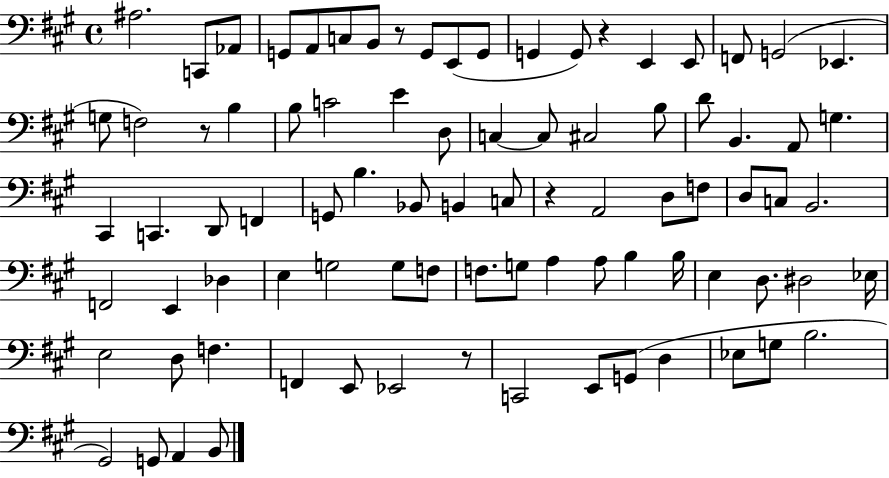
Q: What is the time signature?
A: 4/4